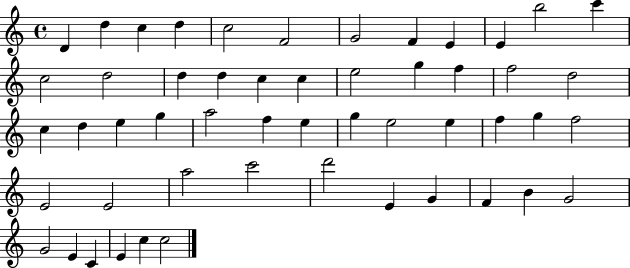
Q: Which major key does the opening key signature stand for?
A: C major